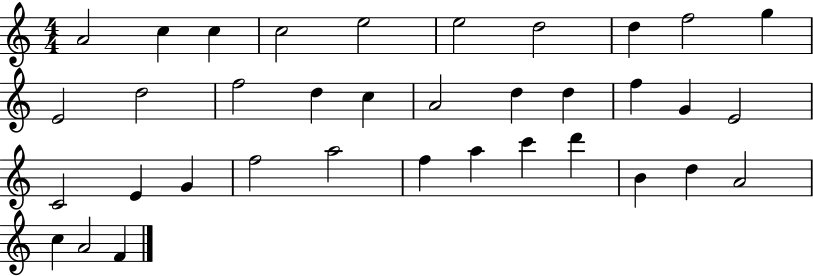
X:1
T:
M:4/4
L:1/8
K:C
A4 c2 c2 | c4 e4 | e4 d4 | d2 f4 g2 |
E4 d4 | f4 d2 c2 | A4 d2 d2 | f2 G2 E4 |
C4 E2 G2 | f4 a4 | f2 a2 c'2 d'2 | B2 d2 A4 |
c2 A4 F2 |]